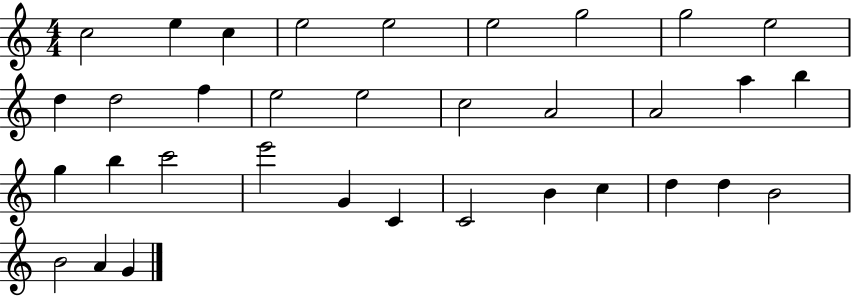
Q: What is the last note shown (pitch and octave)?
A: G4